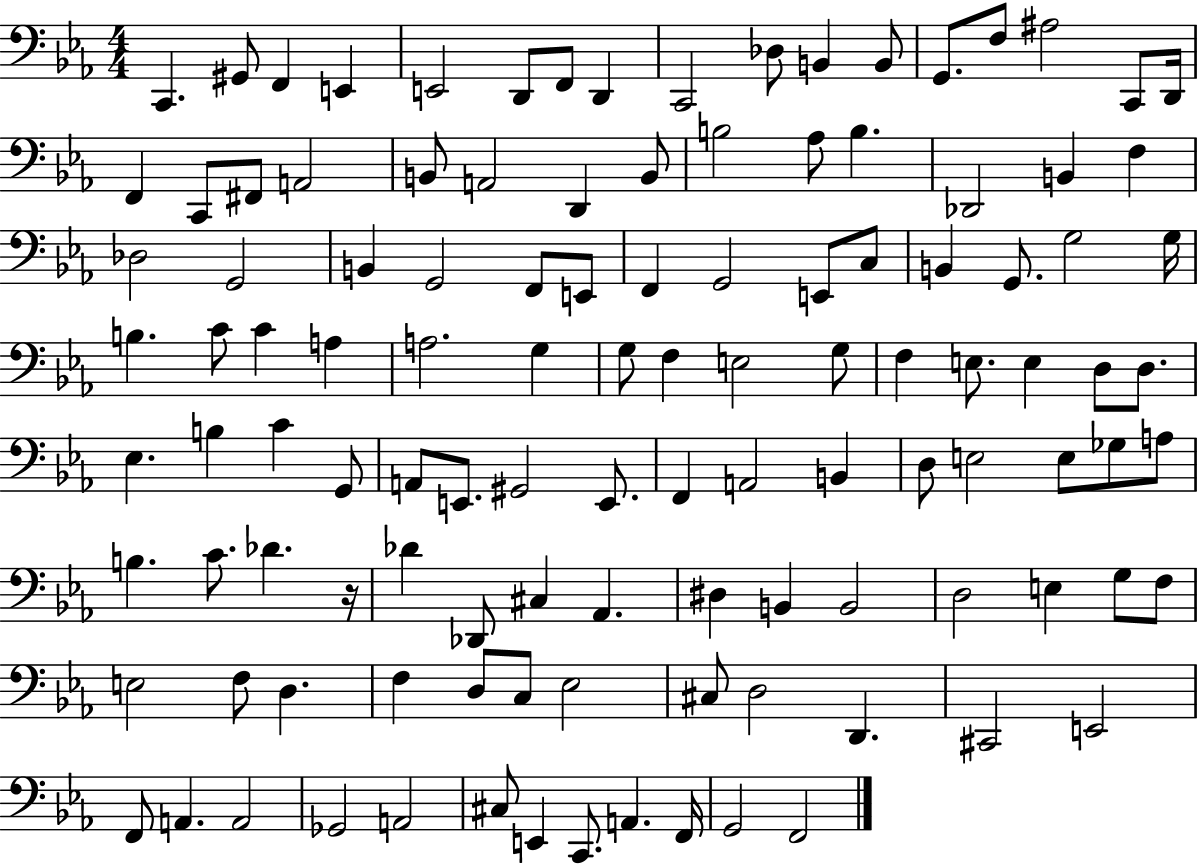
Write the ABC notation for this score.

X:1
T:
M:4/4
L:1/8
K:Eb clef=bass
C,,3 ^G,, F,,2 =E,,2 | =E,,4 D,, F,, D,,2 | C,,4 _D, =B,,2 =B,, | G,,3/2 F, ^A,4 C,, D,,/2 |
F,,2 C,, ^F,, =A,,4 | =B,, =A,,4 D,,2 =B,, | =B,4 A, =B,3 | _D,,4 =B,,2 F,2 |
_D,4 G,,4 | =B,,2 G,,4 F,, =E,, | F,,2 G,,4 =E,, C, | =B,,2 G,,3/2 G,4 G,/2 |
=B,3 C C2 =A,2 | =A,6 G,2 | G, F,2 =E,4 G, | F,2 =E,3/2 =E,2 D, D,3/2 |
E,3 =B,2 C2 G,, | =A,, =E,,3/2 ^G,,4 =E,,3/2 | F,,2 =A,,4 =B,,2 | D, =E,4 =E, _G, =A, |
=B,3 C3/2 _D3 z/2 | _D2 _D,, ^C,2 A,,3 | ^D,2 =B,,2 =B,,4 | D,4 =E,2 G, F, |
=E,4 F, D,3 | F,2 D, C, E,4 | ^C, D,4 D,,3 | ^C,,4 =E,,4 |
F,, =A,,3 =A,,4 | _G,,4 =A,,4 | ^C, =E,,2 =C,,3/2 =A,,3 F,,/2 | G,,4 F,,4 |]